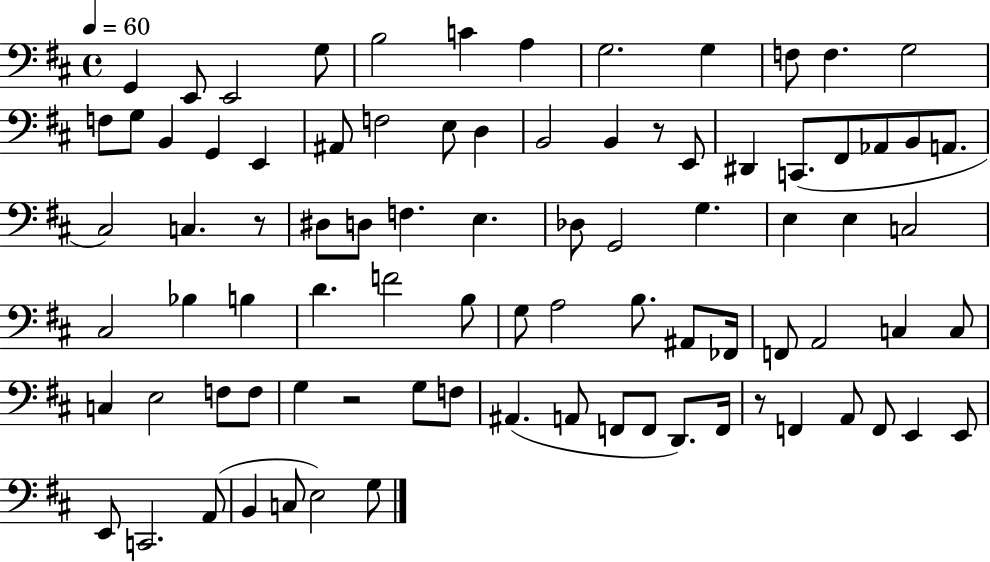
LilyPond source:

{
  \clef bass
  \time 4/4
  \defaultTimeSignature
  \key d \major
  \tempo 4 = 60
  g,4 e,8 e,2 g8 | b2 c'4 a4 | g2. g4 | f8 f4. g2 | \break f8 g8 b,4 g,4 e,4 | ais,8 f2 e8 d4 | b,2 b,4 r8 e,8 | dis,4 c,8.( fis,8 aes,8 b,8 a,8. | \break cis2) c4. r8 | dis8 d8 f4. e4. | des8 g,2 g4. | e4 e4 c2 | \break cis2 bes4 b4 | d'4. f'2 b8 | g8 a2 b8. ais,8 fes,16 | f,8 a,2 c4 c8 | \break c4 e2 f8 f8 | g4 r2 g8 f8 | ais,4.( a,8 f,8 f,8 d,8.) f,16 | r8 f,4 a,8 f,8 e,4 e,8 | \break e,8 c,2. a,8( | b,4 c8 e2) g8 | \bar "|."
}